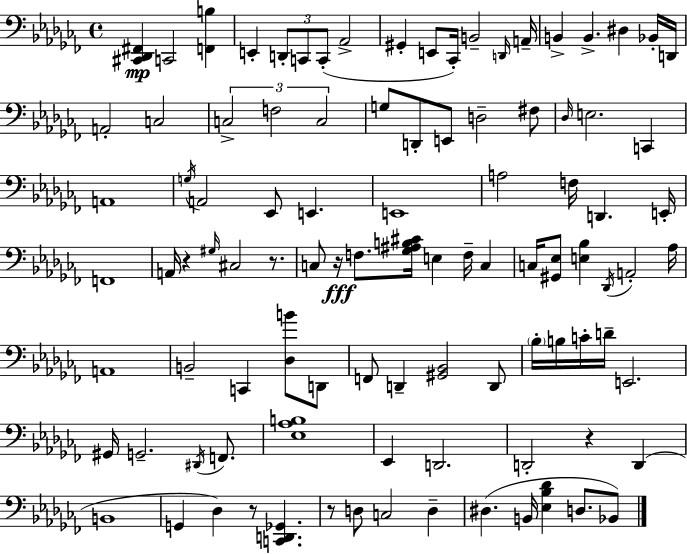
{
  \clef bass
  \time 4/4
  \defaultTimeSignature
  \key aes \minor
  <cis, des, fis,>4\mp c,2 <f, b>4 | e,4-. \tuplet 3/2 { d,8-. c,8 c,8-.( } aes,2-> | gis,4-. e,8 ces,16-.) b,2-- \grace { d,16 } a,16-- | b,4-> b,4.-> dis4 bes,16-. d,16 | \break a,2-. c2 | \tuplet 3/2 { c2-> f2 c2 } | g8 d,8-. e,8 d2-- fis8 | \grace { des16 } e2. c,4 | \break a,1 | \acciaccatura { g16 } a,2 ees,8 e,4. | e,1 | a2 f16 d,4. e,16-. | \break f,1 | a,16 r4 \grace { gis16 } cis2 r8. | c8 r16\fff f8. <ges ais b cis'>16 e4 f16-- c4 | c16 <gis, ees>8 <e bes>4 \acciaccatura { des,16 } a,2-. aes16 | \break a,1 | b,2-- c,4 <des b'>8 d,8 | f,8 d,4-- <gis, bes,>2 d,8 | \parenthesize bes16-. b16 c'16-. d'16-- e,2. | \break gis,16 g,2.-- \acciaccatura { dis,16 } f,8. | <ees aes b>1 | ees,4 d,2. | d,2-. r4 d,4( | \break b,1 | g,4 des4) r8 <c, d, ges,>4. | r8 d8 c2 d4-- | dis4.( b,16 <ees bes des'>4 d8. bes,8) | \break \bar "|."
}